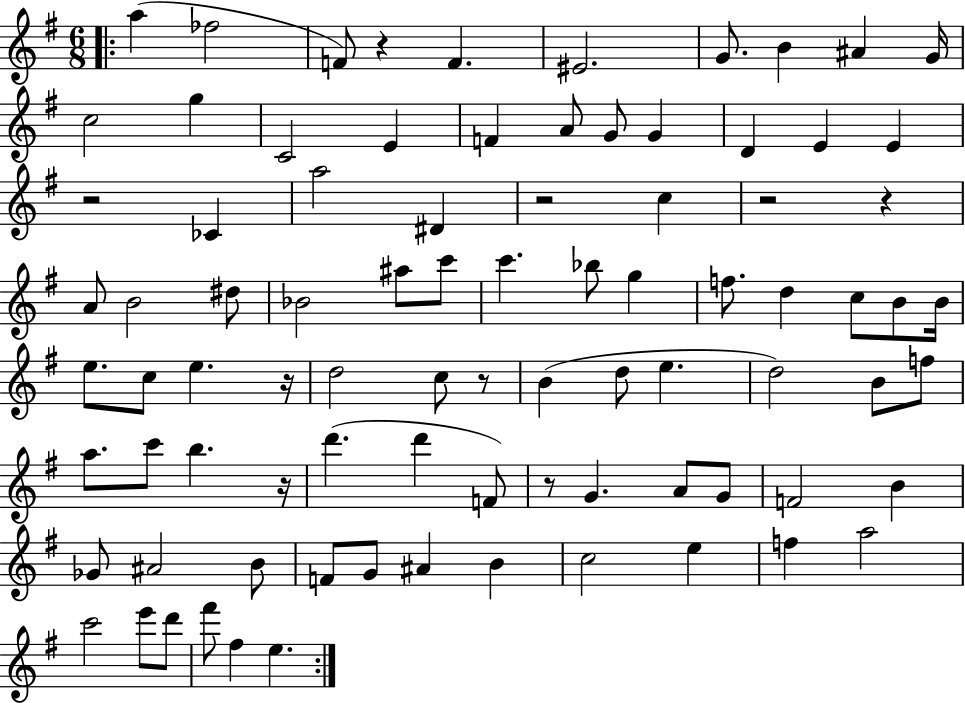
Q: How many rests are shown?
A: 9